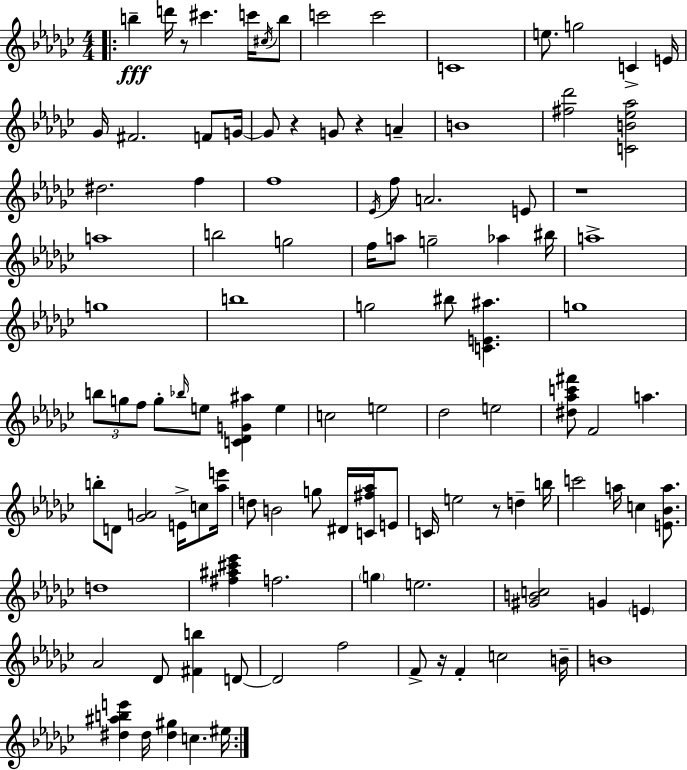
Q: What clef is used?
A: treble